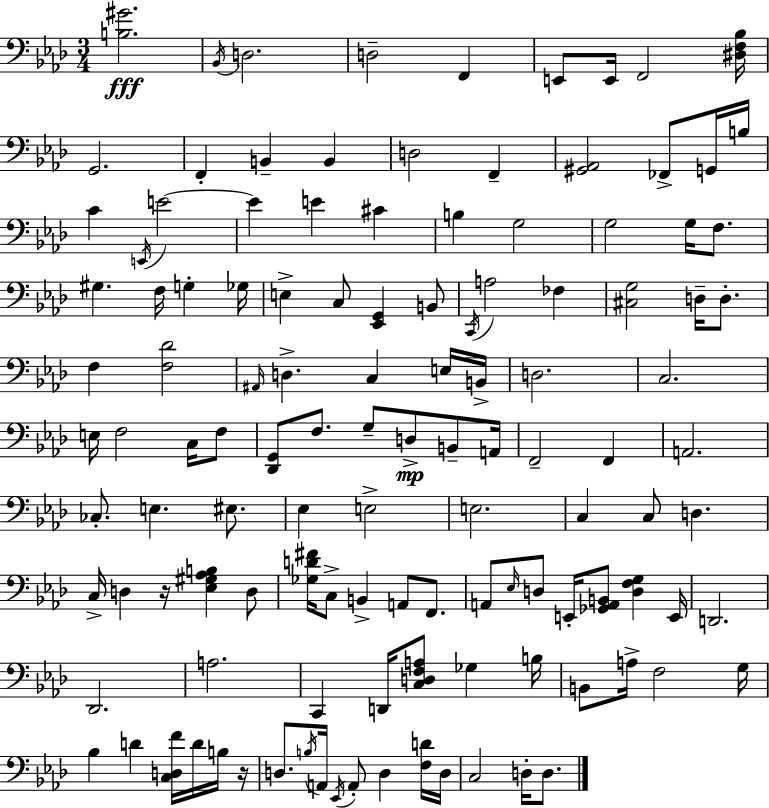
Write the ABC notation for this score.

X:1
T:
M:3/4
L:1/8
K:Ab clef=bass
!fff![=B,^G]6 | {/B,,/2} =D,6 | !tenuto!=D,4 F,,2 | =E,, =E,,/2 F,,4 [^D,F,B,]/2 |
G,,6 | .F,,2 !tenuto!=B,,2 =B,,2 | =D,4 !tenuto!F,,2 | [^G,,A,,]4 !accent!_F,, =G,,/2 =B,/2 |
C2 {/=E,,/2} =E4- | =E2 =E2 ^C2 | =B,2 G,4 | G,4 G,/2 F,3/2 |
^G,3 F,/2 .=G,2 _G,/2 | !accent!=E,2 C, [_E,,G,,]2 =B,, | {/C,,/2} =A,4 _F,2 | [^C,G,]4 !tenuto!=D,/2 .=D,3/2 |
F,2 [F,D]4 | {^A,,/2} !accent!=D,3 C,2 =E,/2 !accent!=B,,/2 | =D,6 | C,6 |
=E,/2 F,4 C,/2 F, | [D,,G,,] F,3/2 !tenuto!G, !mp!!accent!=D, !tenuto!=B,, =A,,/2 | !tenuto!F,,4 F,,2 | =A,,6 |
._C,3/2 =E,3 ^E,3/2 | E,2 !accent!=E,4 | =E,6 | C,2 C, =D,3 |
!accent!C,/2 =D,2 z/2 [E,^G,A,=B,]2 =D, | [_G,=D^F]/2 !accent!C, !accent!=B,,2 =A,, =F,,3/2 | =A,, {E,/2} =D, .=E,,/2 [_G,,=A,,=B,,] [=D,F,=G,]2 =E,,/2 | =D,,6 |
D,,6 | =A,6 | C,,2 =D,,/2 [C,=D,F,=A,] _G,2 =B,/2 | =B,, !accent!=A,/2 F,4 G,/2 |
B,2 =D2 [C,=D,F]/2 =D/2 =B,/2 z/2 | =D,3/2 {/=B,/2} =A,,/2 {/E,,/2} .=A,, =D,2 [F,=D]/2 =D,/2 | C,4 .=D,/2 =D,3/2 |]